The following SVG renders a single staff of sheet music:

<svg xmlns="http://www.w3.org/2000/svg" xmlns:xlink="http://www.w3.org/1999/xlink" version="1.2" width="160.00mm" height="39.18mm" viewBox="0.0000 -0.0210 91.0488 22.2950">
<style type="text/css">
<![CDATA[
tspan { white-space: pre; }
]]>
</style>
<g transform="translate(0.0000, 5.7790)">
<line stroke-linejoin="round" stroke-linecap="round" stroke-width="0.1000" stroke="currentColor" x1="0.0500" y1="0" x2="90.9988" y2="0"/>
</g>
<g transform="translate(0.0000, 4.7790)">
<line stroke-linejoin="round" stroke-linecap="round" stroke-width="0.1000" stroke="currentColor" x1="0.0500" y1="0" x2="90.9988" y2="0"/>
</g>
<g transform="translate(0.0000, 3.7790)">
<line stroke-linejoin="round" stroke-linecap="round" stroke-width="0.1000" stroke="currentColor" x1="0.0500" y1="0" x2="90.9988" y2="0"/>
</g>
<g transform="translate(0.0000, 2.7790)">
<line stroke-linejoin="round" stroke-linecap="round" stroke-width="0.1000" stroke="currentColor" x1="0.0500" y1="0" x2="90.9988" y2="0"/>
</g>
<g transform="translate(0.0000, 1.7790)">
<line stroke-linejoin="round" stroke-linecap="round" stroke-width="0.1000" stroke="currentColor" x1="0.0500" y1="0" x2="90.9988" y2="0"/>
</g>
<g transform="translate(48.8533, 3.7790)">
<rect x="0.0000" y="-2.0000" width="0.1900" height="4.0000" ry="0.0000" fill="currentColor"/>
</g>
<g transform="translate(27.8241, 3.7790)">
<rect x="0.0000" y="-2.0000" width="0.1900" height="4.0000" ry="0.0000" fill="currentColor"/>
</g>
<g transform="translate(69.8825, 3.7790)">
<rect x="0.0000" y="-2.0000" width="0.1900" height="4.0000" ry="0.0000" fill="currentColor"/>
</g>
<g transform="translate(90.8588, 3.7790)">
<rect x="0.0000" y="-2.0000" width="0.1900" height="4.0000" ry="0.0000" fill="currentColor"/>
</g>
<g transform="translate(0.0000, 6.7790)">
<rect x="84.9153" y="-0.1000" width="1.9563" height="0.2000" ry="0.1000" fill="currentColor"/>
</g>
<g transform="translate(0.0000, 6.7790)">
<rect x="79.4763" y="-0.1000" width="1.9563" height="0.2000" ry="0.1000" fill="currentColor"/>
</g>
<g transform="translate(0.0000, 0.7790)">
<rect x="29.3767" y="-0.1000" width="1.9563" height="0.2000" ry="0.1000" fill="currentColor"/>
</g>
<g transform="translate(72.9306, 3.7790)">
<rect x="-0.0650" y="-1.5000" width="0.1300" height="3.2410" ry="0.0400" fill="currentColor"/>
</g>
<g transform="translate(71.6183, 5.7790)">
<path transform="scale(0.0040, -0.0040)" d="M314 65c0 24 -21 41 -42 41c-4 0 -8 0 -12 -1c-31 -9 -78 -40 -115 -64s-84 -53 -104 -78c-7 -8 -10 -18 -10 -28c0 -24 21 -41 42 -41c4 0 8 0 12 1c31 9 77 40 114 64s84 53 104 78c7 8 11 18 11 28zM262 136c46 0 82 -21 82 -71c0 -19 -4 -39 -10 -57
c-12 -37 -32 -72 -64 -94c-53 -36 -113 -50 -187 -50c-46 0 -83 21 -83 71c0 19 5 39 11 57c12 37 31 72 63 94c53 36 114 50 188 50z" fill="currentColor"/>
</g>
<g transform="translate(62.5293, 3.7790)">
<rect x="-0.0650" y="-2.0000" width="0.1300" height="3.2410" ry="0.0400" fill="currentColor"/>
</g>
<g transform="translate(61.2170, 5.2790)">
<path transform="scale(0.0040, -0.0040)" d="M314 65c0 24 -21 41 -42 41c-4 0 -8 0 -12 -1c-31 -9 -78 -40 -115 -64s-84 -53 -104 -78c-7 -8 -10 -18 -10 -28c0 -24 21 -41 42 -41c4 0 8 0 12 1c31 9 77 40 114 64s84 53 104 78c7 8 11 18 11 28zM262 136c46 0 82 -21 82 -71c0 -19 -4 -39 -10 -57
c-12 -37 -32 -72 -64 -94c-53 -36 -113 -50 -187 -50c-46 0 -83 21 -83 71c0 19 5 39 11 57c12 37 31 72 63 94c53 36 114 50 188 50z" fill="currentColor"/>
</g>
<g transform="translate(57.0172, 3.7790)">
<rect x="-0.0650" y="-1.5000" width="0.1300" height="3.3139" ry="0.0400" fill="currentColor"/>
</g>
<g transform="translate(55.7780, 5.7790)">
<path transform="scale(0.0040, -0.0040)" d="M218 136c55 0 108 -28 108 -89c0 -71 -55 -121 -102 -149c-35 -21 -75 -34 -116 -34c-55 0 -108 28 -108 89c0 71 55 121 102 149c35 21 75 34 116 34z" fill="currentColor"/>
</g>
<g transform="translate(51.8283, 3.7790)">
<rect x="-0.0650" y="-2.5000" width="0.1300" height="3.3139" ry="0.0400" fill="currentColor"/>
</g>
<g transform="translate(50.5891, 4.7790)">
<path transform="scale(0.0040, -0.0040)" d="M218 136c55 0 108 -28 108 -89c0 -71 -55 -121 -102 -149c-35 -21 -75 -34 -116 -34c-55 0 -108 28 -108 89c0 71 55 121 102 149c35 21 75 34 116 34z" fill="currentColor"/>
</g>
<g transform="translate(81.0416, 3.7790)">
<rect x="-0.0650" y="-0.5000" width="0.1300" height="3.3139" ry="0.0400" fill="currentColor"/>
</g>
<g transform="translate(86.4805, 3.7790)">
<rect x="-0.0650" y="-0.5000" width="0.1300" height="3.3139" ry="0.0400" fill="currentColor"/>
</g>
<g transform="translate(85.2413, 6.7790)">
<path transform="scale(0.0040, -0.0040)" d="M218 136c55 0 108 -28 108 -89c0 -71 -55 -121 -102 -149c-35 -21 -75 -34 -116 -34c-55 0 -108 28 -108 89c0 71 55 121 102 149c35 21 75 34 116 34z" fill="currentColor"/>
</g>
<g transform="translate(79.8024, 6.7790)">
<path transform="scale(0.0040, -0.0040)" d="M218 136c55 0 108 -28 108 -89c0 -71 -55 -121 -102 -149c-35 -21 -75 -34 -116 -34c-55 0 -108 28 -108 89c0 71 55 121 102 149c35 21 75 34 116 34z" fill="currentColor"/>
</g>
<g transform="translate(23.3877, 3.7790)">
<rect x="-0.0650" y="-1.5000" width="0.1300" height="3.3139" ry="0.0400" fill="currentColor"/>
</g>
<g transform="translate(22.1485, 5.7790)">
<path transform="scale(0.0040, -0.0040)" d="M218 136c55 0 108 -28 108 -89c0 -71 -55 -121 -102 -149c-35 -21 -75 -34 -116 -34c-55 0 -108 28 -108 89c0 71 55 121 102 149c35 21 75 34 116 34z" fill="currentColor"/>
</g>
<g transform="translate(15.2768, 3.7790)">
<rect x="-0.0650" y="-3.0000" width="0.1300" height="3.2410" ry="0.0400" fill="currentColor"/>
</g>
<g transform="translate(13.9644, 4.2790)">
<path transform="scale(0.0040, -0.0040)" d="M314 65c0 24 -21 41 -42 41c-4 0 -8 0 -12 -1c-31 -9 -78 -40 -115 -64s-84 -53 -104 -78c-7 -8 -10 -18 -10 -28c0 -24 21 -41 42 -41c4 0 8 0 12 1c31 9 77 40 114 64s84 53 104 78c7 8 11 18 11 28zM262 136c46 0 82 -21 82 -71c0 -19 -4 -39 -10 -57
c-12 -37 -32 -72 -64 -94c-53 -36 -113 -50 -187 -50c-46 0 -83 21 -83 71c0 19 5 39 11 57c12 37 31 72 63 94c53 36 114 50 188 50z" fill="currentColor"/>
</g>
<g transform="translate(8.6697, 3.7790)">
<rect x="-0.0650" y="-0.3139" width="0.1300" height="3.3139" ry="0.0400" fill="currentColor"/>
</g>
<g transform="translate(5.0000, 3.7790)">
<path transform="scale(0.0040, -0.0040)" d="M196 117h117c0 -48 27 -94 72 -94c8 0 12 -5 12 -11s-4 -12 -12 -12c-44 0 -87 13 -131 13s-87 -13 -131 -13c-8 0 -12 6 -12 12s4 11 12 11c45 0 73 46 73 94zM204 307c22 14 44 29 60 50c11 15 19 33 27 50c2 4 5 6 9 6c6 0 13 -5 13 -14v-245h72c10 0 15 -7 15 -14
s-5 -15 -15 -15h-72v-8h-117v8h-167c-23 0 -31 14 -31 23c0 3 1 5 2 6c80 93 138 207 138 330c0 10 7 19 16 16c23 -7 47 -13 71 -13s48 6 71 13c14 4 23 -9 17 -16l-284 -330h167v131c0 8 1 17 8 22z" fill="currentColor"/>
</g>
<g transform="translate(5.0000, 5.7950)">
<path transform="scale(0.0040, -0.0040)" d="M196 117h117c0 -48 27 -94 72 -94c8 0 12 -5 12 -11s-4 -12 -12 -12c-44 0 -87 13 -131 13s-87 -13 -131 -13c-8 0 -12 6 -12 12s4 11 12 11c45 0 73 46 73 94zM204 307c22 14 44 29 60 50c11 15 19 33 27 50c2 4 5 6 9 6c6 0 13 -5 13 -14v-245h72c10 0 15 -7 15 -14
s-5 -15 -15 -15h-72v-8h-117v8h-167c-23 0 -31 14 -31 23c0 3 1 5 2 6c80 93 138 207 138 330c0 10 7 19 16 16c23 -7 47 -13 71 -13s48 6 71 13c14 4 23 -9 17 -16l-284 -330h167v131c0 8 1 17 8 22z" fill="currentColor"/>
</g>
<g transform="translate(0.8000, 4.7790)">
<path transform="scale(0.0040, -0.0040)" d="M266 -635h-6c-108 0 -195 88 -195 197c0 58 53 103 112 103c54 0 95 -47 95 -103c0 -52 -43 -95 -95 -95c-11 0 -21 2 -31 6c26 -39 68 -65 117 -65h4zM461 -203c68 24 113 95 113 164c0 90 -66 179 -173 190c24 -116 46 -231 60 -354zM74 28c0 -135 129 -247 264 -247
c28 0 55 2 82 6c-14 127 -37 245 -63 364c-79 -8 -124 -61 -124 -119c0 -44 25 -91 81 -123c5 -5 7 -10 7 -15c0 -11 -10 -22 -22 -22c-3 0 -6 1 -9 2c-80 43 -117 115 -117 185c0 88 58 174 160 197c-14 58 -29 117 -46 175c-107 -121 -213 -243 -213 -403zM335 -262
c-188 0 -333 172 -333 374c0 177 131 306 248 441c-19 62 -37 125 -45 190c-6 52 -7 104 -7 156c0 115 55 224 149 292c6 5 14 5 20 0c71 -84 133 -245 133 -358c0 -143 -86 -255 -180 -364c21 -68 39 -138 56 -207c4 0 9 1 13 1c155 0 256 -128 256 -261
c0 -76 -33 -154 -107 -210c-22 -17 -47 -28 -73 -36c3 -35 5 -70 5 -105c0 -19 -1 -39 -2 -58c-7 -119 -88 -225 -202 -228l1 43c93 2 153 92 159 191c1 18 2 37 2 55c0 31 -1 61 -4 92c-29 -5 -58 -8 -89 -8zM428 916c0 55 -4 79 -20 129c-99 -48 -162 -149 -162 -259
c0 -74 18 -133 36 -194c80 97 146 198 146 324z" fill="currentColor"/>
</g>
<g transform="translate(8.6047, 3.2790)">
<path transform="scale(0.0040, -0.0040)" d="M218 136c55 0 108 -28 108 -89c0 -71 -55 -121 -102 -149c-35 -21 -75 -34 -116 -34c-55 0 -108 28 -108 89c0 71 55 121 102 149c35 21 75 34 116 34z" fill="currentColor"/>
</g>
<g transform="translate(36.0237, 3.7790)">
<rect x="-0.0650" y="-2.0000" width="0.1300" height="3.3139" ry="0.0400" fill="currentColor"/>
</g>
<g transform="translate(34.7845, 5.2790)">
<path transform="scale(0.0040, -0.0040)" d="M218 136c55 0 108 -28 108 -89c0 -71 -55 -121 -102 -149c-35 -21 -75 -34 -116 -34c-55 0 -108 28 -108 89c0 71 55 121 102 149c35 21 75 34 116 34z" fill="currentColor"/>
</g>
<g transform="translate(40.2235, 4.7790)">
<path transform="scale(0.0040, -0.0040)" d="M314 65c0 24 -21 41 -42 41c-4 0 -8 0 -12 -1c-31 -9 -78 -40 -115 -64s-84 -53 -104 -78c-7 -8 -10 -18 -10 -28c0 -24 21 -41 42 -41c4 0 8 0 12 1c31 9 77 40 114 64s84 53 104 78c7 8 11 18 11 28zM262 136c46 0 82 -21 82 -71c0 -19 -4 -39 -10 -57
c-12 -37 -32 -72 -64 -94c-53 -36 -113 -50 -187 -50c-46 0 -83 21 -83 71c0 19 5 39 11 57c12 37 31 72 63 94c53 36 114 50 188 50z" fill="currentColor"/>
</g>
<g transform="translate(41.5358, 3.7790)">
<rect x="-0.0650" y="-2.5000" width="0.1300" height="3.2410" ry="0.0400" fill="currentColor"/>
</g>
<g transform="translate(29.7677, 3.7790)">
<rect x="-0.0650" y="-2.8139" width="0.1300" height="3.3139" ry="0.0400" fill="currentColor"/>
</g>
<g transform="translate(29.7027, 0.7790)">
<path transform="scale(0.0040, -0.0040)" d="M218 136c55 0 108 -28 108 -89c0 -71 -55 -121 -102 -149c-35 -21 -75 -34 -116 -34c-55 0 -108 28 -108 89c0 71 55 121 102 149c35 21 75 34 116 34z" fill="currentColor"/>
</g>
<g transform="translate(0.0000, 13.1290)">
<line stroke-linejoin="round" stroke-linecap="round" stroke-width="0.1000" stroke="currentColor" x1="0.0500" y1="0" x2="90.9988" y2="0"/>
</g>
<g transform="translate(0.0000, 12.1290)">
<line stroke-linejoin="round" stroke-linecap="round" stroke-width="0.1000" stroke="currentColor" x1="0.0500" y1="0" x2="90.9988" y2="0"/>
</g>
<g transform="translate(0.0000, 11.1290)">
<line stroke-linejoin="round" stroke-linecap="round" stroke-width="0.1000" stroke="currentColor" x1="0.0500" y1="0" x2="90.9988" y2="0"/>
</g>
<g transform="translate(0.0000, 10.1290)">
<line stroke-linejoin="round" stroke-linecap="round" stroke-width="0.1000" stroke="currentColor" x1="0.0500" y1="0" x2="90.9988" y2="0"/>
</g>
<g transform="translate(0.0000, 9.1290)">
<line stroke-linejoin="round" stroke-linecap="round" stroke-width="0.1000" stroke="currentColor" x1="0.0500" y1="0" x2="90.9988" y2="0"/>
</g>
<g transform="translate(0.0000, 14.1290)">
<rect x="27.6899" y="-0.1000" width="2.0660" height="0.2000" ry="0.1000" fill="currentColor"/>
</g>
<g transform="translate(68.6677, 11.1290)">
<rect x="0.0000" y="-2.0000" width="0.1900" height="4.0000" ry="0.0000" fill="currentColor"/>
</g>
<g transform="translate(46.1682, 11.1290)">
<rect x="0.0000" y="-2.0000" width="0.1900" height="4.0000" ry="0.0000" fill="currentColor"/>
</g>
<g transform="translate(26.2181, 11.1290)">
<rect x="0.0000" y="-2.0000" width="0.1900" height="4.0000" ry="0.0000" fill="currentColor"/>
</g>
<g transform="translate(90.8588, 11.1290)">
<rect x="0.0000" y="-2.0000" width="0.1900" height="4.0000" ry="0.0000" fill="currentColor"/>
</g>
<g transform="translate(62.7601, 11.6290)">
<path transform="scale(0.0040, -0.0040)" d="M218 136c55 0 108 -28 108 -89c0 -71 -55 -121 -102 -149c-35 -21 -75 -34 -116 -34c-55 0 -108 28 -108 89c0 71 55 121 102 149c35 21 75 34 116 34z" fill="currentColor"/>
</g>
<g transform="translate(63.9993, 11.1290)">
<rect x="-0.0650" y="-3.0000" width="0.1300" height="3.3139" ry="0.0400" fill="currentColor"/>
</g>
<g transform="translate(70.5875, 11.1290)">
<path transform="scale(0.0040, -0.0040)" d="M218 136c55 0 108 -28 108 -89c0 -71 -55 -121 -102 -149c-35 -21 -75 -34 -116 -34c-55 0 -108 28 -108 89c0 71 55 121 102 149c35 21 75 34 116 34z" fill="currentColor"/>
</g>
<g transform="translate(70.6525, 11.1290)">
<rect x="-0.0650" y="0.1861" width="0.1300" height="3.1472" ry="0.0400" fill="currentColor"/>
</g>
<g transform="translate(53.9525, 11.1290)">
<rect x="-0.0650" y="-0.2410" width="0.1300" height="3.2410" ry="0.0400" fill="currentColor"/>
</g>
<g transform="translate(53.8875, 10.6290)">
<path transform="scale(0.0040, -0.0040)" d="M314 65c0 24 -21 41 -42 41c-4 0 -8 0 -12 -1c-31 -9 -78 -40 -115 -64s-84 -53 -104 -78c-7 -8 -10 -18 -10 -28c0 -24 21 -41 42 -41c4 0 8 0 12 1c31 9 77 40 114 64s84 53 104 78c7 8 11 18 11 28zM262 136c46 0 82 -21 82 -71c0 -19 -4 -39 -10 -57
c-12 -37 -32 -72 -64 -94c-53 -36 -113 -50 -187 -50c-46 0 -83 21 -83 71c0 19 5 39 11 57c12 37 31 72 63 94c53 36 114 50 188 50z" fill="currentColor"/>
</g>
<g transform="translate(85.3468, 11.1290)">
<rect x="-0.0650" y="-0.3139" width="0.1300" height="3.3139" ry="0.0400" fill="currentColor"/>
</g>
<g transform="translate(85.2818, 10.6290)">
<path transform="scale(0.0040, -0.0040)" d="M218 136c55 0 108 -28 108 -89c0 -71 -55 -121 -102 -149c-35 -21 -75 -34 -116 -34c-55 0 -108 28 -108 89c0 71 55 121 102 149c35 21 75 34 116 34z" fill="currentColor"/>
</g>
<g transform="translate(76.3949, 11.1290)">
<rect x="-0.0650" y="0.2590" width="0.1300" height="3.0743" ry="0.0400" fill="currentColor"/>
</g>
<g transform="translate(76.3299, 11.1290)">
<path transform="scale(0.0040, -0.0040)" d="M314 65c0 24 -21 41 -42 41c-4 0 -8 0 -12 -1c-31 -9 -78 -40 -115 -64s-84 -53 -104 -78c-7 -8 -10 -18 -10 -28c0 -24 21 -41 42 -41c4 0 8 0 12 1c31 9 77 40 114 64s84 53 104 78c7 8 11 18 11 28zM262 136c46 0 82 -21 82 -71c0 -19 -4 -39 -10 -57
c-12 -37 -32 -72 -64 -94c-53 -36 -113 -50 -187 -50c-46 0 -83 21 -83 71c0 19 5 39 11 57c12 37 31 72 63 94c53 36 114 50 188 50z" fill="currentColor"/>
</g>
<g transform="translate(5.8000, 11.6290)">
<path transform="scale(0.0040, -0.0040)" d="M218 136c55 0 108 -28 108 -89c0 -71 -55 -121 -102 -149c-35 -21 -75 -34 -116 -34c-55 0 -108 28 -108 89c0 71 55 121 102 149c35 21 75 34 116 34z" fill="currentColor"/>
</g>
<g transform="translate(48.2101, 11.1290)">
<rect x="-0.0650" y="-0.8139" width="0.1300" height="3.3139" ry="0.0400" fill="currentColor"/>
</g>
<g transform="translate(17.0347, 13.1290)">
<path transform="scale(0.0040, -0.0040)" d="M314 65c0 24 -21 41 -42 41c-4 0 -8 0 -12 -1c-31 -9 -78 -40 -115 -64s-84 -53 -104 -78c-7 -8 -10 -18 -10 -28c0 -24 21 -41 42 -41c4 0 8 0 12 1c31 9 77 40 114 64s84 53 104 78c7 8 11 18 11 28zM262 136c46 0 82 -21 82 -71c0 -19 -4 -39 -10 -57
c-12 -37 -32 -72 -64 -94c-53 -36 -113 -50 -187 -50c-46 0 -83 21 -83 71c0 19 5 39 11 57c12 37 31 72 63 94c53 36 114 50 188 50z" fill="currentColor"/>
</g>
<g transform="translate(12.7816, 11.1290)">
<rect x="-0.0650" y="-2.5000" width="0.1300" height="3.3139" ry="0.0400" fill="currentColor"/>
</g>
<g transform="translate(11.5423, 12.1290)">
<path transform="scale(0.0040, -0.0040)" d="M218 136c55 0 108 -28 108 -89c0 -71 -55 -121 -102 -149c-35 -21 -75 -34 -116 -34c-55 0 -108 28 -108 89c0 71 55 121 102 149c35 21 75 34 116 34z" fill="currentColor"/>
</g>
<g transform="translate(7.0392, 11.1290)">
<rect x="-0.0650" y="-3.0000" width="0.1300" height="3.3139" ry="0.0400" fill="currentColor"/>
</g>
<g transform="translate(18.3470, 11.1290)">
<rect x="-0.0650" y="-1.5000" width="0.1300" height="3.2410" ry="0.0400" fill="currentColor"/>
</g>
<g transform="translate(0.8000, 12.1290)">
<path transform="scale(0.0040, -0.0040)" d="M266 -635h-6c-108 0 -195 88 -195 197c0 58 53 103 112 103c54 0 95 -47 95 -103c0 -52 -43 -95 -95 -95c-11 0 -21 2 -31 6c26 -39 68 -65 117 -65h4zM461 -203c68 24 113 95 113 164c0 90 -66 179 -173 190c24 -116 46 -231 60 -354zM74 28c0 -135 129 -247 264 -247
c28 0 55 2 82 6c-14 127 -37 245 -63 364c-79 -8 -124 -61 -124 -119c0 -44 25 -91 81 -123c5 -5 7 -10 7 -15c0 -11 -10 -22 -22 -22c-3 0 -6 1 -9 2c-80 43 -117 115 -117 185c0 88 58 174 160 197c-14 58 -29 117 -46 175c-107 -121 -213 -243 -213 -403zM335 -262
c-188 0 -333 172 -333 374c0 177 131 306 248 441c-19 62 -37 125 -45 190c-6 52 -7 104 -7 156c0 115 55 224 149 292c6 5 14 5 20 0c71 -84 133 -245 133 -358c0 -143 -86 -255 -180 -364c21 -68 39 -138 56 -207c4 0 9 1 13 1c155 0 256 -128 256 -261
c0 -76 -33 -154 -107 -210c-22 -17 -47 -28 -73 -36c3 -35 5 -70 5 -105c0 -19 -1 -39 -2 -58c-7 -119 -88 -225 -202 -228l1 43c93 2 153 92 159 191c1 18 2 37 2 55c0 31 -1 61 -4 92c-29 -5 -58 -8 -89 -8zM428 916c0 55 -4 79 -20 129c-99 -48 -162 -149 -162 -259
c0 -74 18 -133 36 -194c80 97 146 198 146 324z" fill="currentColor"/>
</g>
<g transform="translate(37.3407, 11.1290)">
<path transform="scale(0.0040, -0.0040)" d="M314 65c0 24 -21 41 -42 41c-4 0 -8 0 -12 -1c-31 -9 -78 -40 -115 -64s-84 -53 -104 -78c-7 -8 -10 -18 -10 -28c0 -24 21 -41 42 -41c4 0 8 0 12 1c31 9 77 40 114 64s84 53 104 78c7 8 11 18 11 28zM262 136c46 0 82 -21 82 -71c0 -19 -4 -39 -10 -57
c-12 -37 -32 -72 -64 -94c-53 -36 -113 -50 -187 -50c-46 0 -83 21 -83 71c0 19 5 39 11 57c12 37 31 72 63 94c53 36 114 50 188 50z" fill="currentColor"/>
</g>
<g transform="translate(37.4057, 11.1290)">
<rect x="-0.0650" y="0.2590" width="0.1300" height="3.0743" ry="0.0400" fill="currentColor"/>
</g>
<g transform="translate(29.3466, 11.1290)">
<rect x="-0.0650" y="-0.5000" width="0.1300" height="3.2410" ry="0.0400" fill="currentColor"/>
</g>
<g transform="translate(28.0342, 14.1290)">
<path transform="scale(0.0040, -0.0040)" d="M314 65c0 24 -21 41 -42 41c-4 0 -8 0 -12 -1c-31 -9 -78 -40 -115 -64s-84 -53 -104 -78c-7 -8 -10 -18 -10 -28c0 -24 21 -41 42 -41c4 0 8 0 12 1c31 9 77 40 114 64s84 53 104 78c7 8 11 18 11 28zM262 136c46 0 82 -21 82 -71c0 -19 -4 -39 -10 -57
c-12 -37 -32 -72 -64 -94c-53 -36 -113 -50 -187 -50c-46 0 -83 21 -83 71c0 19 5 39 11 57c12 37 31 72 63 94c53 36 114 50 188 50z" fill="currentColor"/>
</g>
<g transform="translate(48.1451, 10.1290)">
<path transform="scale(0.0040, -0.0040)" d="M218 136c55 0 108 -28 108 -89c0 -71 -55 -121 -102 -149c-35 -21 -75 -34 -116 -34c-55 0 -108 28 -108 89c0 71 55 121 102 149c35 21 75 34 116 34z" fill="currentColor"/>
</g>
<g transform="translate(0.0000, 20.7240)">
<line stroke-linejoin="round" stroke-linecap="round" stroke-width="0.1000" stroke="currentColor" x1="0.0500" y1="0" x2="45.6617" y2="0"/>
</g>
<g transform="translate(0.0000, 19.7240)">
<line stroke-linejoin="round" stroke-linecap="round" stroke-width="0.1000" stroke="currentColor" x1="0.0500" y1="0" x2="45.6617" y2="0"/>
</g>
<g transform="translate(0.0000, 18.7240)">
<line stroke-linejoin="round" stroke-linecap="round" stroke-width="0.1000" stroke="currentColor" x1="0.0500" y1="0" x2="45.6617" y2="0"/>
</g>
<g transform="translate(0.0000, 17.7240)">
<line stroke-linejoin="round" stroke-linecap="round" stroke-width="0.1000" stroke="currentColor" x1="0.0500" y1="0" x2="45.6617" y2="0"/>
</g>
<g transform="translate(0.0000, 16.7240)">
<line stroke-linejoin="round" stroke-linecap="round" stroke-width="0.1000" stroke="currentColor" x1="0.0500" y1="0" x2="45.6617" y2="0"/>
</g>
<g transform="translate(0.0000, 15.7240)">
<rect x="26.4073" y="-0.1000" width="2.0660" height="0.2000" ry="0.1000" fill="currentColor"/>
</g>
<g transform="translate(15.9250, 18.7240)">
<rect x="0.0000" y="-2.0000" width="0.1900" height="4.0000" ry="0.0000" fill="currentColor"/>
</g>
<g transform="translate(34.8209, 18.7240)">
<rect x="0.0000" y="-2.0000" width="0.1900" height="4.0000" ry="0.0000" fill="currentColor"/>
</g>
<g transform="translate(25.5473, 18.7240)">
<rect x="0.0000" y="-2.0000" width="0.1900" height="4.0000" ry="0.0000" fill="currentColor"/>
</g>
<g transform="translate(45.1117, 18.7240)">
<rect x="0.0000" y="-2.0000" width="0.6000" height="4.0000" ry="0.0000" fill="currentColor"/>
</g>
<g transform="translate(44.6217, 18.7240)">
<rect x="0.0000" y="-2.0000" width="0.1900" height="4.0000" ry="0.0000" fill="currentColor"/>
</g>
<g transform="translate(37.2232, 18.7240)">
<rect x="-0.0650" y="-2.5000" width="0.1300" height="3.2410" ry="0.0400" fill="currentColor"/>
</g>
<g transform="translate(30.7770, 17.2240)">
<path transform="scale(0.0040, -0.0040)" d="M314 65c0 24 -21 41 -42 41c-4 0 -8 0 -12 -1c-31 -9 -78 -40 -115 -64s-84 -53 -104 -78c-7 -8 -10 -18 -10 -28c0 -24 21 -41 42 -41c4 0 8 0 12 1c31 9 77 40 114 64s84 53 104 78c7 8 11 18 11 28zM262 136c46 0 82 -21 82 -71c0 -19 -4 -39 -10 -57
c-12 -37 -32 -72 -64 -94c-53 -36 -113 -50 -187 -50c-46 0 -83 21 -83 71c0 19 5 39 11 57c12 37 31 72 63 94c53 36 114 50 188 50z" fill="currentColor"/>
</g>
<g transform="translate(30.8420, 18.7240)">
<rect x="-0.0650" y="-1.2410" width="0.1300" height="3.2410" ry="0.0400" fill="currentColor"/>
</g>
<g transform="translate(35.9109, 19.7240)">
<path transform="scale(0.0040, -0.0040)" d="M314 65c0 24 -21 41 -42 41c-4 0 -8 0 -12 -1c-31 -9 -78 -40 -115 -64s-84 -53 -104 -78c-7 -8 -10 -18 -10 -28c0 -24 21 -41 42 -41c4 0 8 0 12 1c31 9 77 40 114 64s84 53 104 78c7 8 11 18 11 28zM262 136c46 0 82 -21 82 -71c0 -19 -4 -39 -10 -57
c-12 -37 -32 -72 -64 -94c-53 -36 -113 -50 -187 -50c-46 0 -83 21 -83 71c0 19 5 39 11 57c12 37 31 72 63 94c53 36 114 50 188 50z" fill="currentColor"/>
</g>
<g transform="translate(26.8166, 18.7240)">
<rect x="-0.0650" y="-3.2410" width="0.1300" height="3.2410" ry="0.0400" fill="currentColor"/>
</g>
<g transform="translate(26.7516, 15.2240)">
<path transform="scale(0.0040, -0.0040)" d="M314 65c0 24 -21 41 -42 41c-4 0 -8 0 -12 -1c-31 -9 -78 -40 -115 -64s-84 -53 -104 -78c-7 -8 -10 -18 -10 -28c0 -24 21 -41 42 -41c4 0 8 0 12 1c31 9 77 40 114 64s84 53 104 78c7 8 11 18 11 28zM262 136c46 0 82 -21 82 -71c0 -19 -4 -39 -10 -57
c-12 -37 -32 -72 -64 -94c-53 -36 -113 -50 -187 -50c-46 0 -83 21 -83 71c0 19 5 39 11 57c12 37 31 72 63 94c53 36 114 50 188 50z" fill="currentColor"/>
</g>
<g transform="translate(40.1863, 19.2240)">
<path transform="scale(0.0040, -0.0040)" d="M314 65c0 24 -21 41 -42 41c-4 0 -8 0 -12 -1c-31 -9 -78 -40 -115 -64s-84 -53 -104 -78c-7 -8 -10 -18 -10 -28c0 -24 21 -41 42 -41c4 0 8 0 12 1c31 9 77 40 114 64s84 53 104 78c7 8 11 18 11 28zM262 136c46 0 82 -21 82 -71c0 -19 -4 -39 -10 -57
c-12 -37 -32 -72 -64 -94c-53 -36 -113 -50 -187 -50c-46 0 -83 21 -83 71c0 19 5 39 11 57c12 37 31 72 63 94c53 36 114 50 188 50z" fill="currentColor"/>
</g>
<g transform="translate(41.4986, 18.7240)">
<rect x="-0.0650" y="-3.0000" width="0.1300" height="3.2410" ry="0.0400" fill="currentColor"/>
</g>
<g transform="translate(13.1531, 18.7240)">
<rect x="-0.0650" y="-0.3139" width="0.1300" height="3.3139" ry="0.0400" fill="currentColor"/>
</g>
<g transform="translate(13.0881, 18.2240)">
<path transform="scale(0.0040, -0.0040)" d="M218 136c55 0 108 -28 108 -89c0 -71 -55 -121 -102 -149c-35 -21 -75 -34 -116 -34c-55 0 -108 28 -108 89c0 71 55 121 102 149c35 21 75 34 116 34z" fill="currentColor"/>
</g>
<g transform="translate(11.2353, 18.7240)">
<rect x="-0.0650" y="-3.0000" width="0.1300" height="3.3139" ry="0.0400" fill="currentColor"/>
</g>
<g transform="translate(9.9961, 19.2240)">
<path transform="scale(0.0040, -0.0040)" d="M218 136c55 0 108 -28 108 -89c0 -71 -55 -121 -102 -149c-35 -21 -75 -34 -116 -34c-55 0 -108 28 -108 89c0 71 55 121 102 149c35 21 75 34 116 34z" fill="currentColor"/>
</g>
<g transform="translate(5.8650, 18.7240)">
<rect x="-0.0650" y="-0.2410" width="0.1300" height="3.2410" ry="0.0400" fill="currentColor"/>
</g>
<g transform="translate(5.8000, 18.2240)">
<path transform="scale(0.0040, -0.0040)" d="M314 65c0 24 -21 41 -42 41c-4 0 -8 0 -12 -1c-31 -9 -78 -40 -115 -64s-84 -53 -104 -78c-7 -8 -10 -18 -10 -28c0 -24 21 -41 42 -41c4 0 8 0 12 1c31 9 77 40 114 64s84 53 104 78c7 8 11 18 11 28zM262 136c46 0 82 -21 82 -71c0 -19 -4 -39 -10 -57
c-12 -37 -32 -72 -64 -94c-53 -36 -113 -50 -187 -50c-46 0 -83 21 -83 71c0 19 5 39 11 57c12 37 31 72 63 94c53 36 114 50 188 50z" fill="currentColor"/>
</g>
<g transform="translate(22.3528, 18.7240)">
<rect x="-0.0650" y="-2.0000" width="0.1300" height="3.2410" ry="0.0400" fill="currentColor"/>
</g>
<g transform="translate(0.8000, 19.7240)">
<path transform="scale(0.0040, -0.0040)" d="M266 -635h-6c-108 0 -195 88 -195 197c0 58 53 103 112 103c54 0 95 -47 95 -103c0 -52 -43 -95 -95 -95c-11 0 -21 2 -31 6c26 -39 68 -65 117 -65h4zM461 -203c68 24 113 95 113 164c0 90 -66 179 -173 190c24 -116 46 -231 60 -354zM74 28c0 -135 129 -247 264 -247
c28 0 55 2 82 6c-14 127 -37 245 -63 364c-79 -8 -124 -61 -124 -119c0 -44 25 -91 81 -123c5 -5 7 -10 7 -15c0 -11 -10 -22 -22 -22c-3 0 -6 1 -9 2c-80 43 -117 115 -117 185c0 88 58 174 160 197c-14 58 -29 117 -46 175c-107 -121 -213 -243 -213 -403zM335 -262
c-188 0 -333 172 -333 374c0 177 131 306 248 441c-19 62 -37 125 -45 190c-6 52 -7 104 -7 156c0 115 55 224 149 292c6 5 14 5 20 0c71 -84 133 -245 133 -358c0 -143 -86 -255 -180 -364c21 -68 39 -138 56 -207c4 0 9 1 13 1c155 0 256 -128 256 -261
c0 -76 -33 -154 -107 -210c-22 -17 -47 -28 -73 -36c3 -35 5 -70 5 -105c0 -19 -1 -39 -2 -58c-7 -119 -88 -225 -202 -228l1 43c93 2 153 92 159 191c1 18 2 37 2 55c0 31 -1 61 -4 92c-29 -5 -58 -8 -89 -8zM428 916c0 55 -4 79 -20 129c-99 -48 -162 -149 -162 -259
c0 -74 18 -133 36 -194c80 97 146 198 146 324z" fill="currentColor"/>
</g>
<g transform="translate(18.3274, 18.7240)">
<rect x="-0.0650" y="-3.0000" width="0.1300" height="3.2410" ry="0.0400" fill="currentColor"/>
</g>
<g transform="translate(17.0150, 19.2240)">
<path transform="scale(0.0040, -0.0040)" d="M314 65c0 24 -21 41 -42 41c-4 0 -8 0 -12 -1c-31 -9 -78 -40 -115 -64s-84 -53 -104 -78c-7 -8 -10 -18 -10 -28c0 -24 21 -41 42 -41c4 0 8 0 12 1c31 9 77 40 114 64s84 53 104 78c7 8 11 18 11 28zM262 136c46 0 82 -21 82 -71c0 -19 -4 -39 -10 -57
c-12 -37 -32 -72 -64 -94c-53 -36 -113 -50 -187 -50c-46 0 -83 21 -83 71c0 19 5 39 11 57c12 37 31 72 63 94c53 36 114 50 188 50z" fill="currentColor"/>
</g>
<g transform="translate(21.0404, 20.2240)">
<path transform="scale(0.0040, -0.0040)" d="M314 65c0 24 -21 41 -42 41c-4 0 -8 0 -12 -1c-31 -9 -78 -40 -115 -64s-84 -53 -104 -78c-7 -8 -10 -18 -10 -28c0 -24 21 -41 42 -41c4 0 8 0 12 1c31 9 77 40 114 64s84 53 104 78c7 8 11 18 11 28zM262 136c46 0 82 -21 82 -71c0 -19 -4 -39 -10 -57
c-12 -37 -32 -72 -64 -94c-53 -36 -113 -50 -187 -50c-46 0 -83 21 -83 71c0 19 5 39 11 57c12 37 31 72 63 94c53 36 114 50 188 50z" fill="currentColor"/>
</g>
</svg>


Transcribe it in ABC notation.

X:1
T:
M:4/4
L:1/8
K:C
c2 A4 E2 | a2 F2 G4 | G2 E2 F4 | E4 C2 C2 |
A2 G2 E4 | C4 B4 | d2 c4 A2 | B2 B4 c2 |
c4 A2 c2 | A4 F4 | b4 e4 | G4 A4 |]